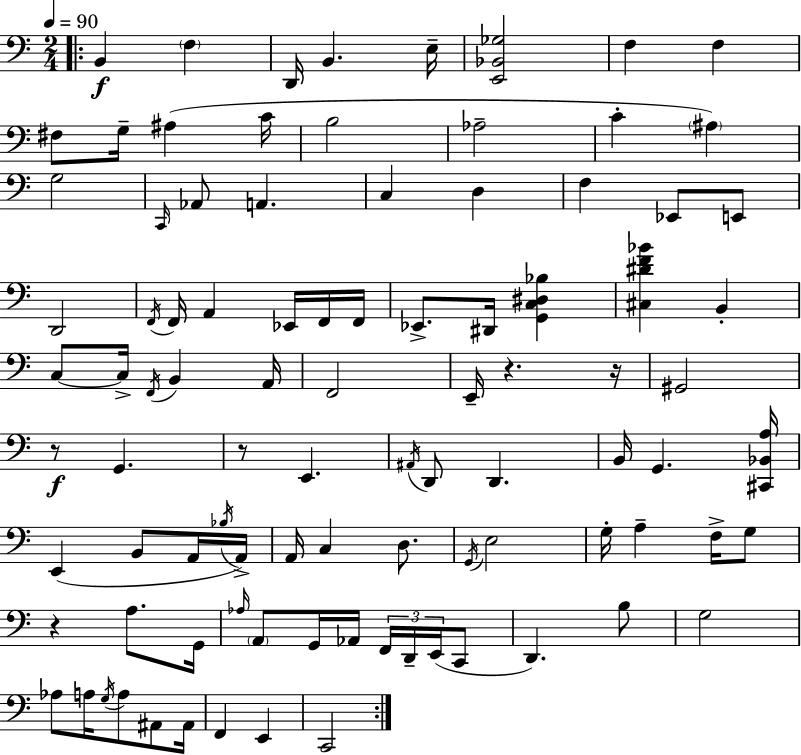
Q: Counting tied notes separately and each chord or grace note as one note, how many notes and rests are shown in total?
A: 94